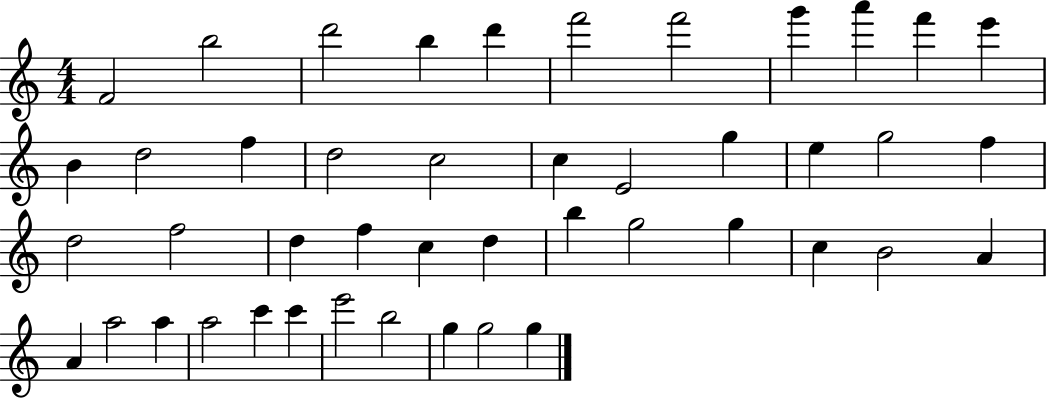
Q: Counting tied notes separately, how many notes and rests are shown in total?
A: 45